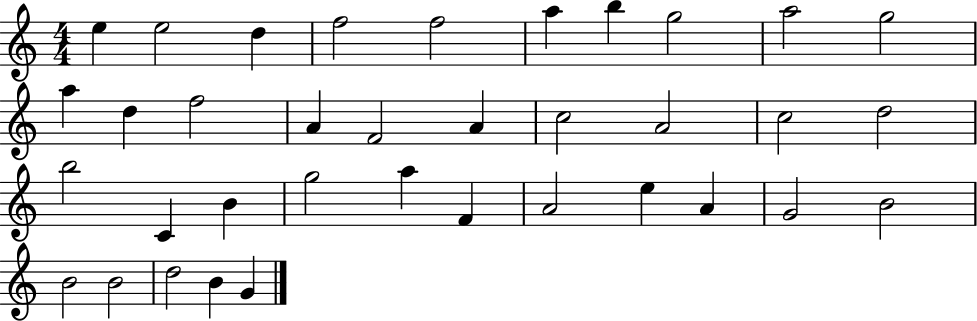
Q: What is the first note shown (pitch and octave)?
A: E5